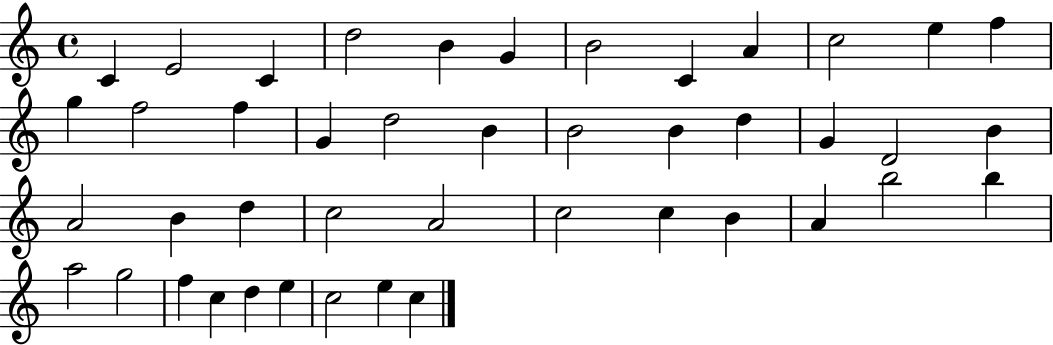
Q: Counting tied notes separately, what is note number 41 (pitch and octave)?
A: E5